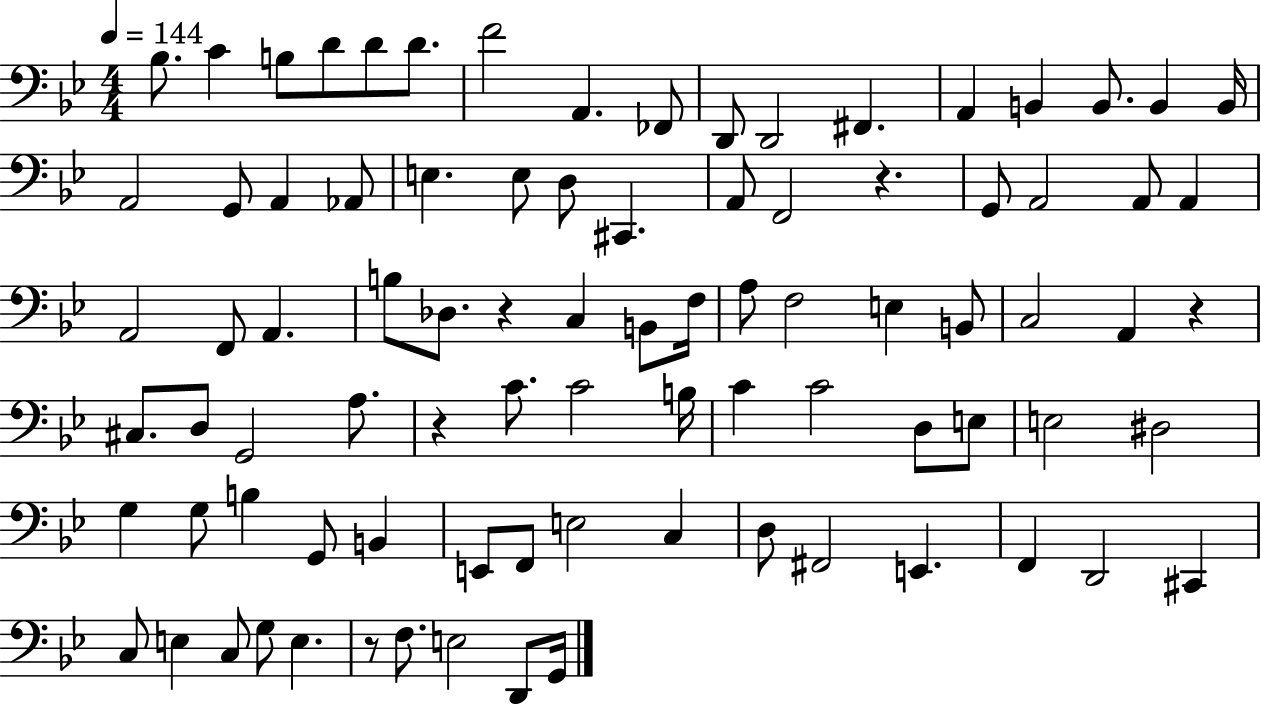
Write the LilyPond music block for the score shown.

{
  \clef bass
  \numericTimeSignature
  \time 4/4
  \key bes \major
  \tempo 4 = 144
  bes8. c'4 b8 d'8 d'8 d'8. | f'2 a,4. fes,8 | d,8 d,2 fis,4. | a,4 b,4 b,8. b,4 b,16 | \break a,2 g,8 a,4 aes,8 | e4. e8 d8 cis,4. | a,8 f,2 r4. | g,8 a,2 a,8 a,4 | \break a,2 f,8 a,4. | b8 des8. r4 c4 b,8 f16 | a8 f2 e4 b,8 | c2 a,4 r4 | \break cis8. d8 g,2 a8. | r4 c'8. c'2 b16 | c'4 c'2 d8 e8 | e2 dis2 | \break g4 g8 b4 g,8 b,4 | e,8 f,8 e2 c4 | d8 fis,2 e,4. | f,4 d,2 cis,4 | \break c8 e4 c8 g8 e4. | r8 f8. e2 d,8 g,16 | \bar "|."
}